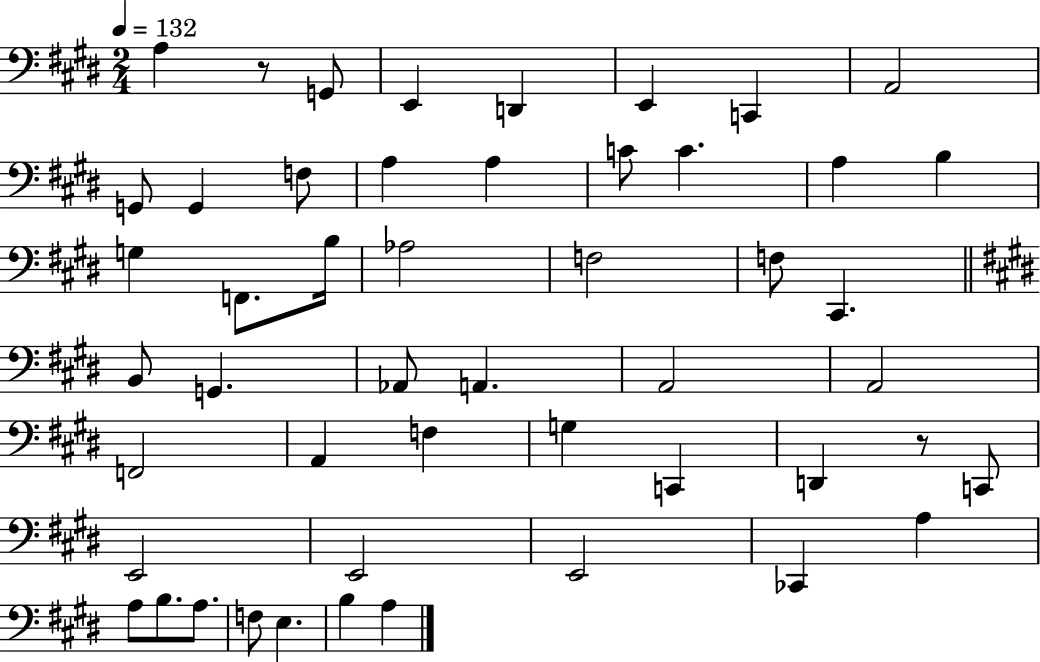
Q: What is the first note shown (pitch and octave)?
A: A3